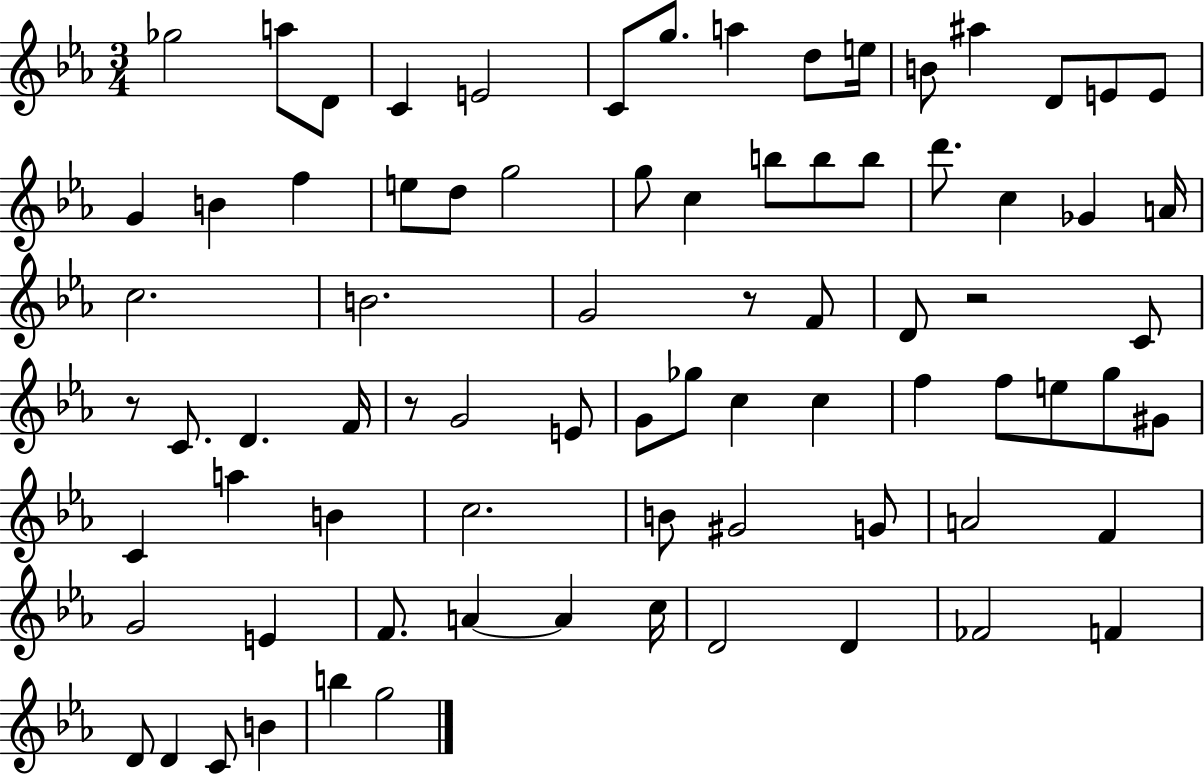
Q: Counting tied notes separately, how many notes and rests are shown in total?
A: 79